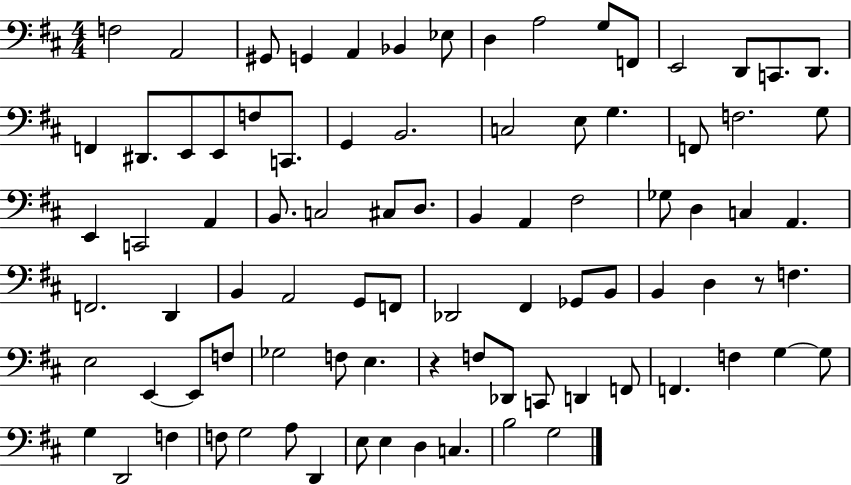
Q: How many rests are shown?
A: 2